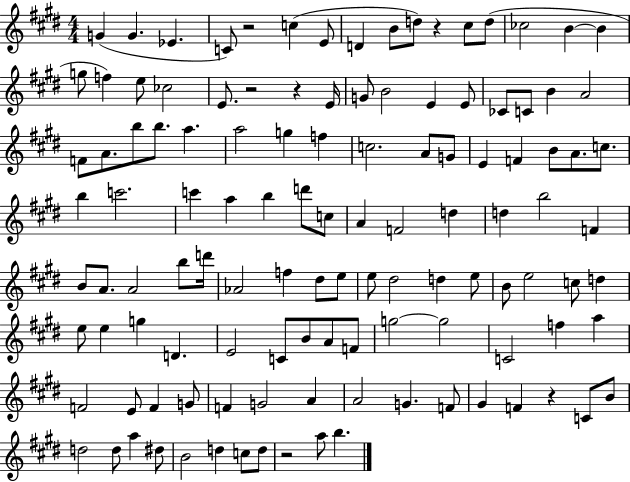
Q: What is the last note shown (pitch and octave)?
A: B5